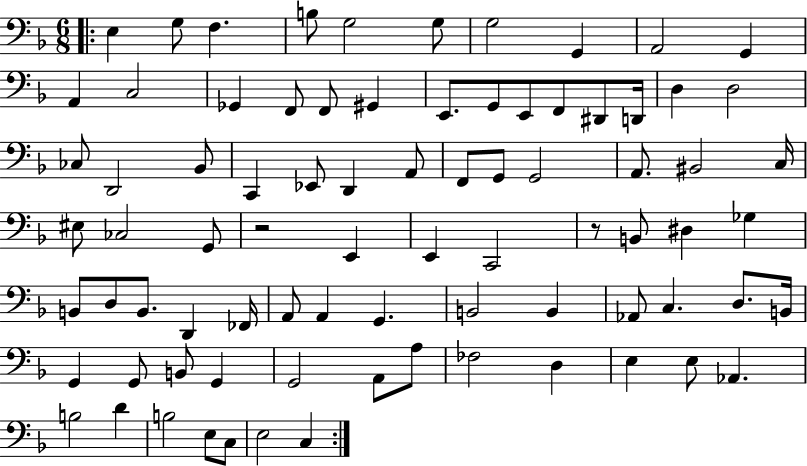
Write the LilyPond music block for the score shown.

{
  \clef bass
  \numericTimeSignature
  \time 6/8
  \key f \major
  \repeat volta 2 { \bar ".|:" e4 g8 f4. | b8 g2 g8 | g2 g,4 | a,2 g,4 | \break a,4 c2 | ges,4 f,8 f,8 gis,4 | e,8. g,8 e,8 f,8 dis,8 d,16 | d4 d2 | \break ces8 d,2 bes,8 | c,4 ees,8 d,4 a,8 | f,8 g,8 g,2 | a,8. bis,2 c16 | \break eis8 ces2 g,8 | r2 e,4 | e,4 c,2 | r8 b,8 dis4 ges4 | \break b,8 d8 b,8. d,4 fes,16 | a,8 a,4 g,4. | b,2 b,4 | aes,8 c4. d8. b,16 | \break g,4 g,8 b,8 g,4 | g,2 a,8 a8 | fes2 d4 | e4 e8 aes,4. | \break b2 d'4 | b2 e8 c8 | e2 c4 | }
}